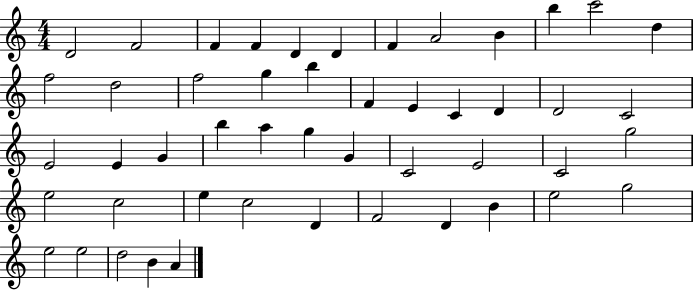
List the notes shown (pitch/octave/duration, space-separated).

D4/h F4/h F4/q F4/q D4/q D4/q F4/q A4/h B4/q B5/q C6/h D5/q F5/h D5/h F5/h G5/q B5/q F4/q E4/q C4/q D4/q D4/h C4/h E4/h E4/q G4/q B5/q A5/q G5/q G4/q C4/h E4/h C4/h G5/h E5/h C5/h E5/q C5/h D4/q F4/h D4/q B4/q E5/h G5/h E5/h E5/h D5/h B4/q A4/q